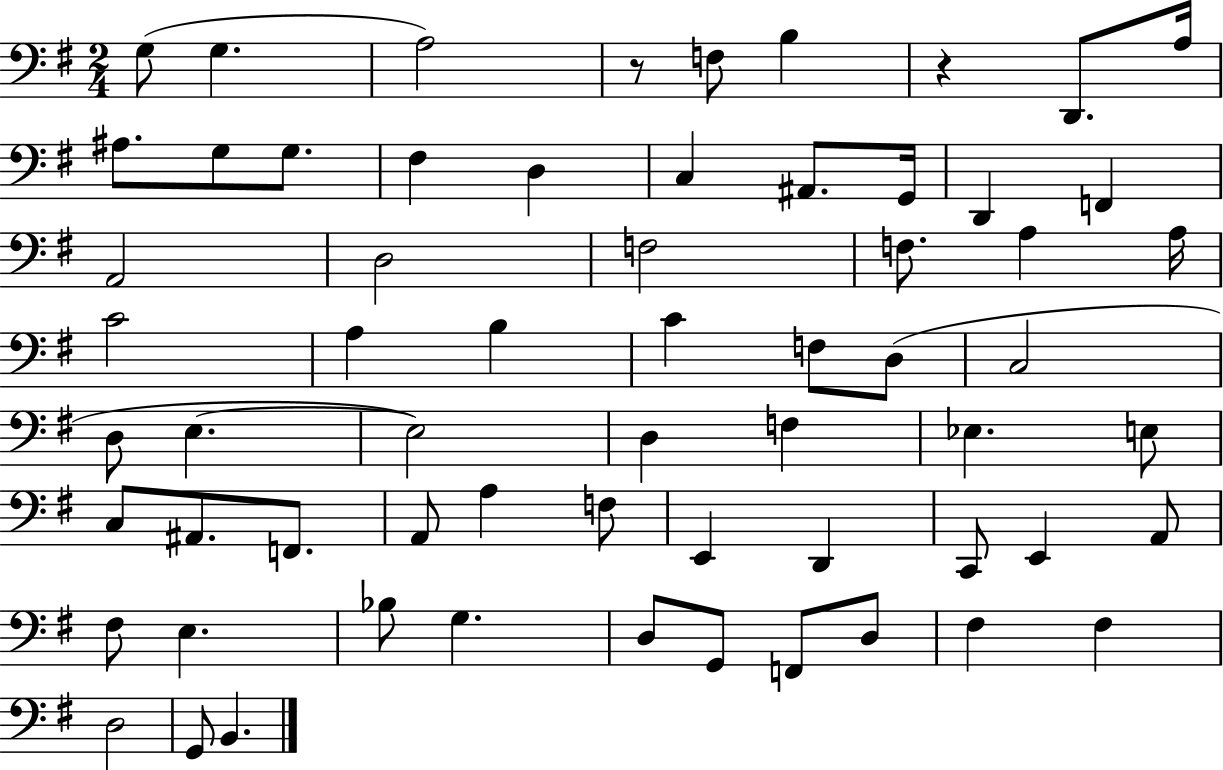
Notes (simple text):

G3/e G3/q. A3/h R/e F3/e B3/q R/q D2/e. A3/s A#3/e. G3/e G3/e. F#3/q D3/q C3/q A#2/e. G2/s D2/q F2/q A2/h D3/h F3/h F3/e. A3/q A3/s C4/h A3/q B3/q C4/q F3/e D3/e C3/h D3/e E3/q. E3/h D3/q F3/q Eb3/q. E3/e C3/e A#2/e. F2/e. A2/e A3/q F3/e E2/q D2/q C2/e E2/q A2/e F#3/e E3/q. Bb3/e G3/q. D3/e G2/e F2/e D3/e F#3/q F#3/q D3/h G2/e B2/q.